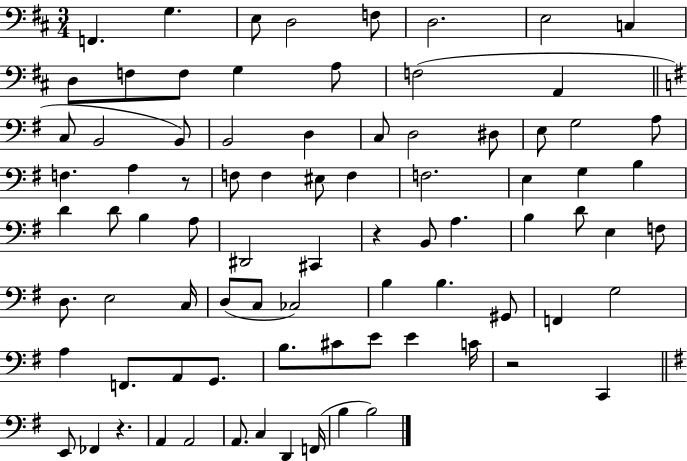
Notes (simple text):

F2/q. G3/q. E3/e D3/h F3/e D3/h. E3/h C3/q D3/e F3/e F3/e G3/q A3/e F3/h A2/q C3/e B2/h B2/e B2/h D3/q C3/e D3/h D#3/e E3/e G3/h A3/e F3/q. A3/q R/e F3/e F3/q E#3/e F3/q F3/h. E3/q G3/q B3/q D4/q D4/e B3/q A3/e D#2/h C#2/q R/q B2/e A3/q. B3/q D4/e E3/q F3/e D3/e. E3/h C3/s D3/e C3/e Cb3/h B3/q B3/q. G#2/e F2/q G3/h A3/q F2/e. A2/e G2/e. B3/e. C#4/e E4/e E4/q C4/s R/h C2/q E2/e Fb2/q R/q. A2/q A2/h A2/e. C3/q D2/q F2/s B3/q B3/h